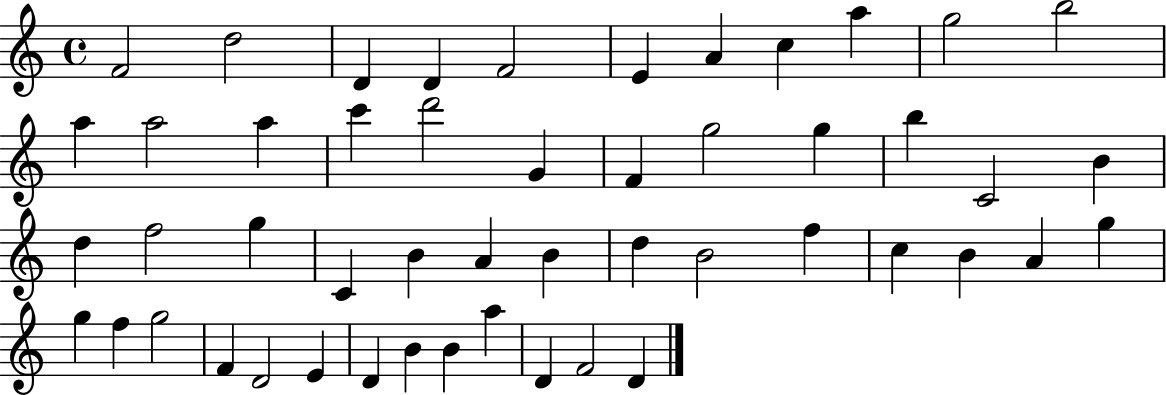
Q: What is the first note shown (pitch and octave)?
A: F4